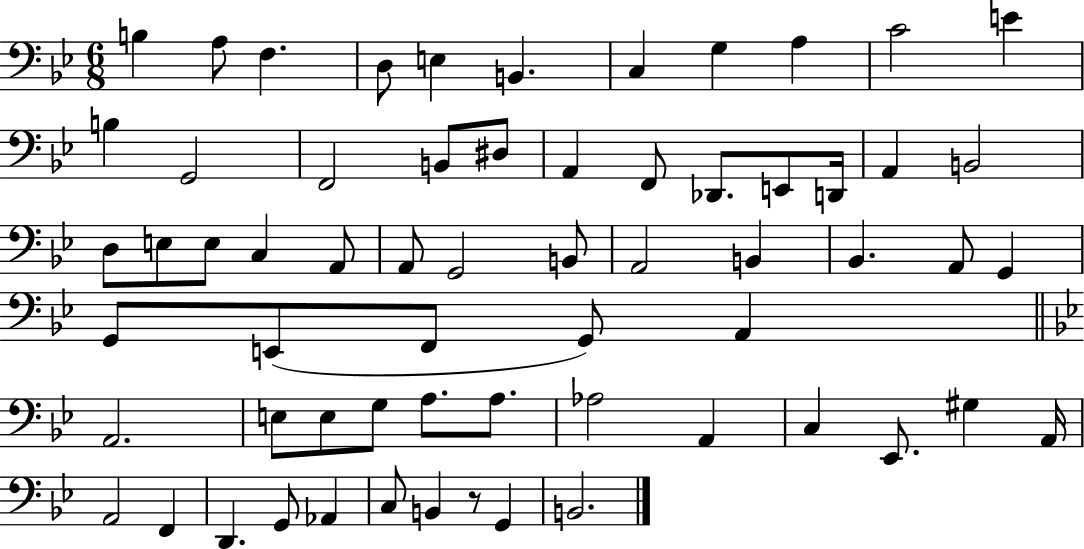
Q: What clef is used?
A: bass